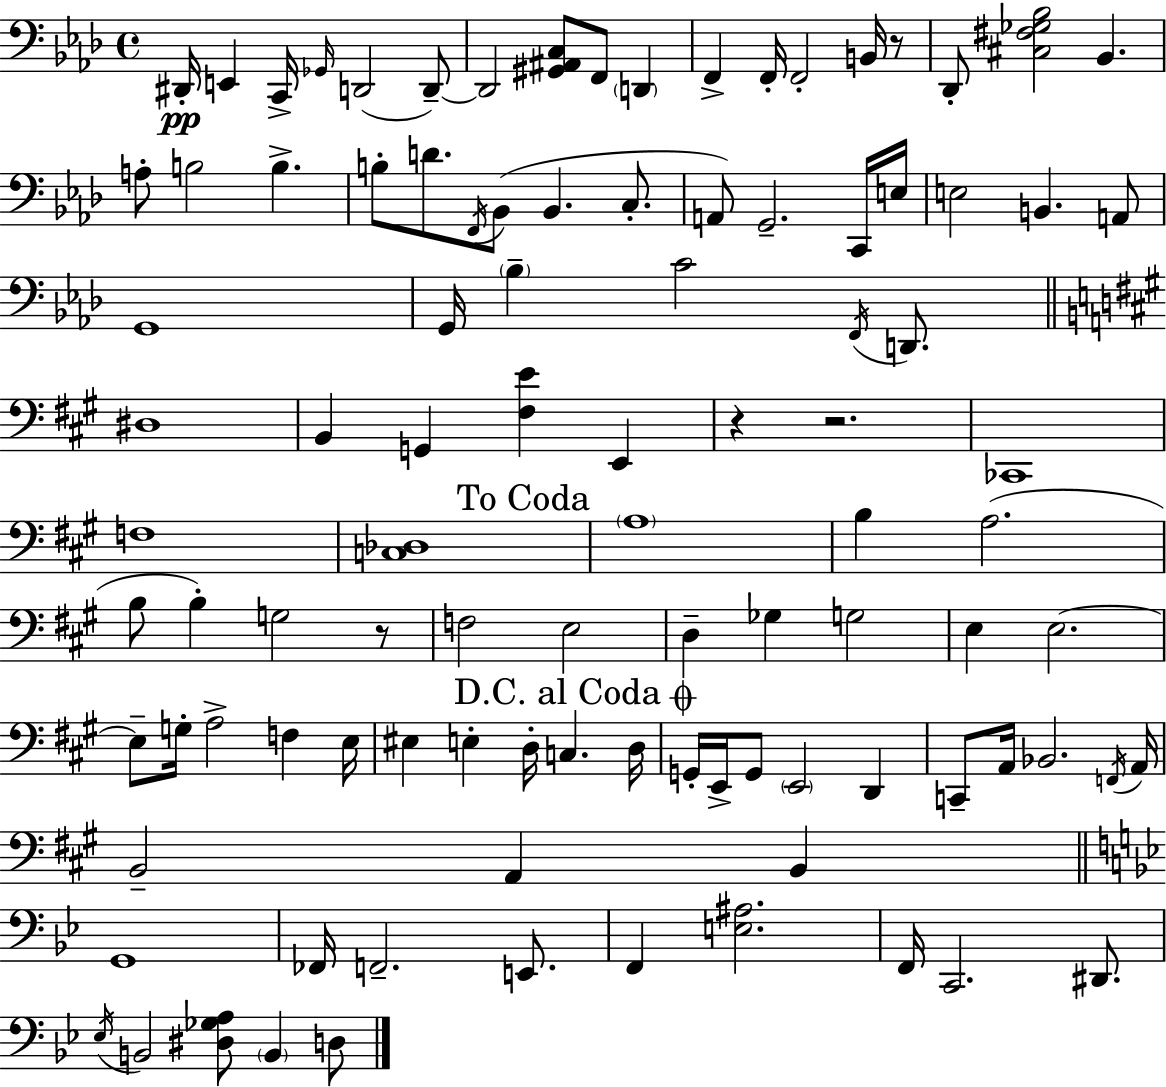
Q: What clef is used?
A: bass